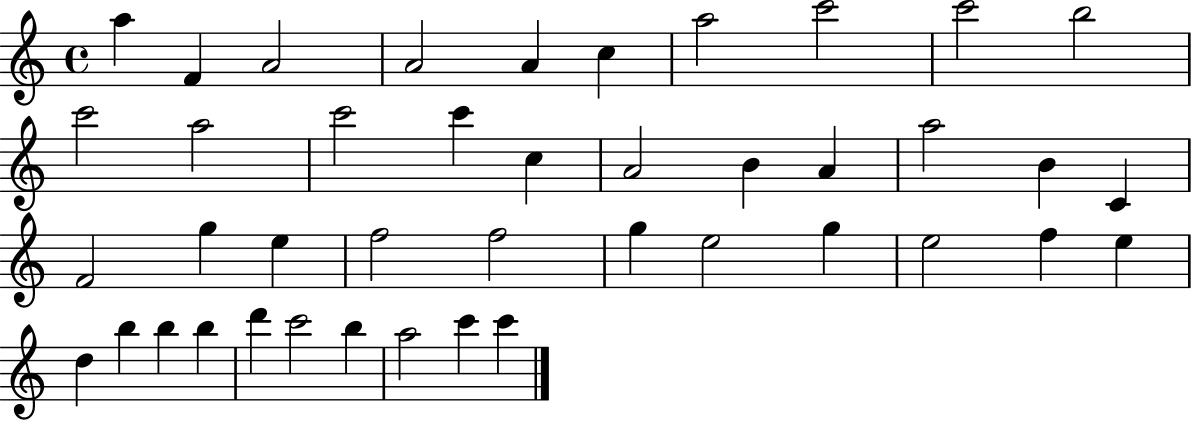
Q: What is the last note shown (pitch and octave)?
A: C6